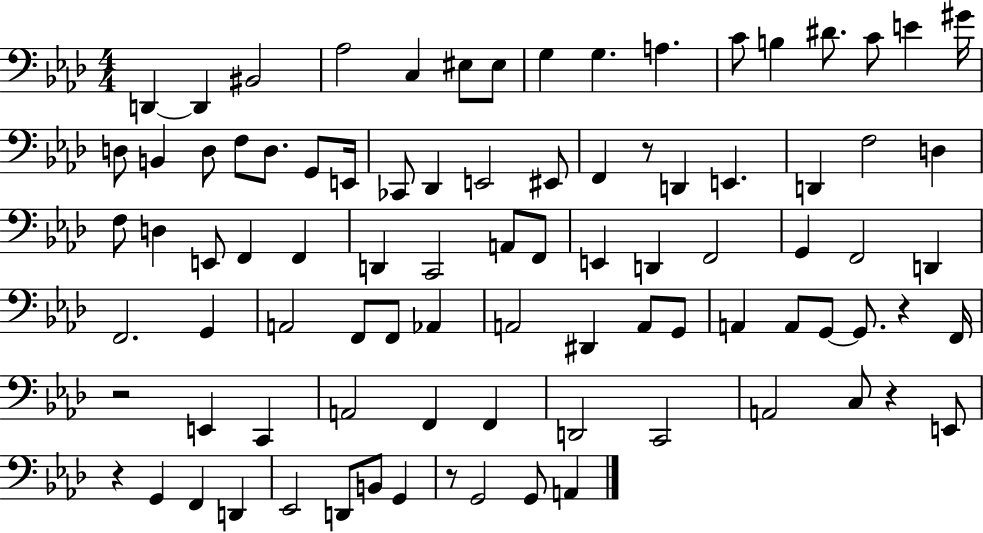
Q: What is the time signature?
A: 4/4